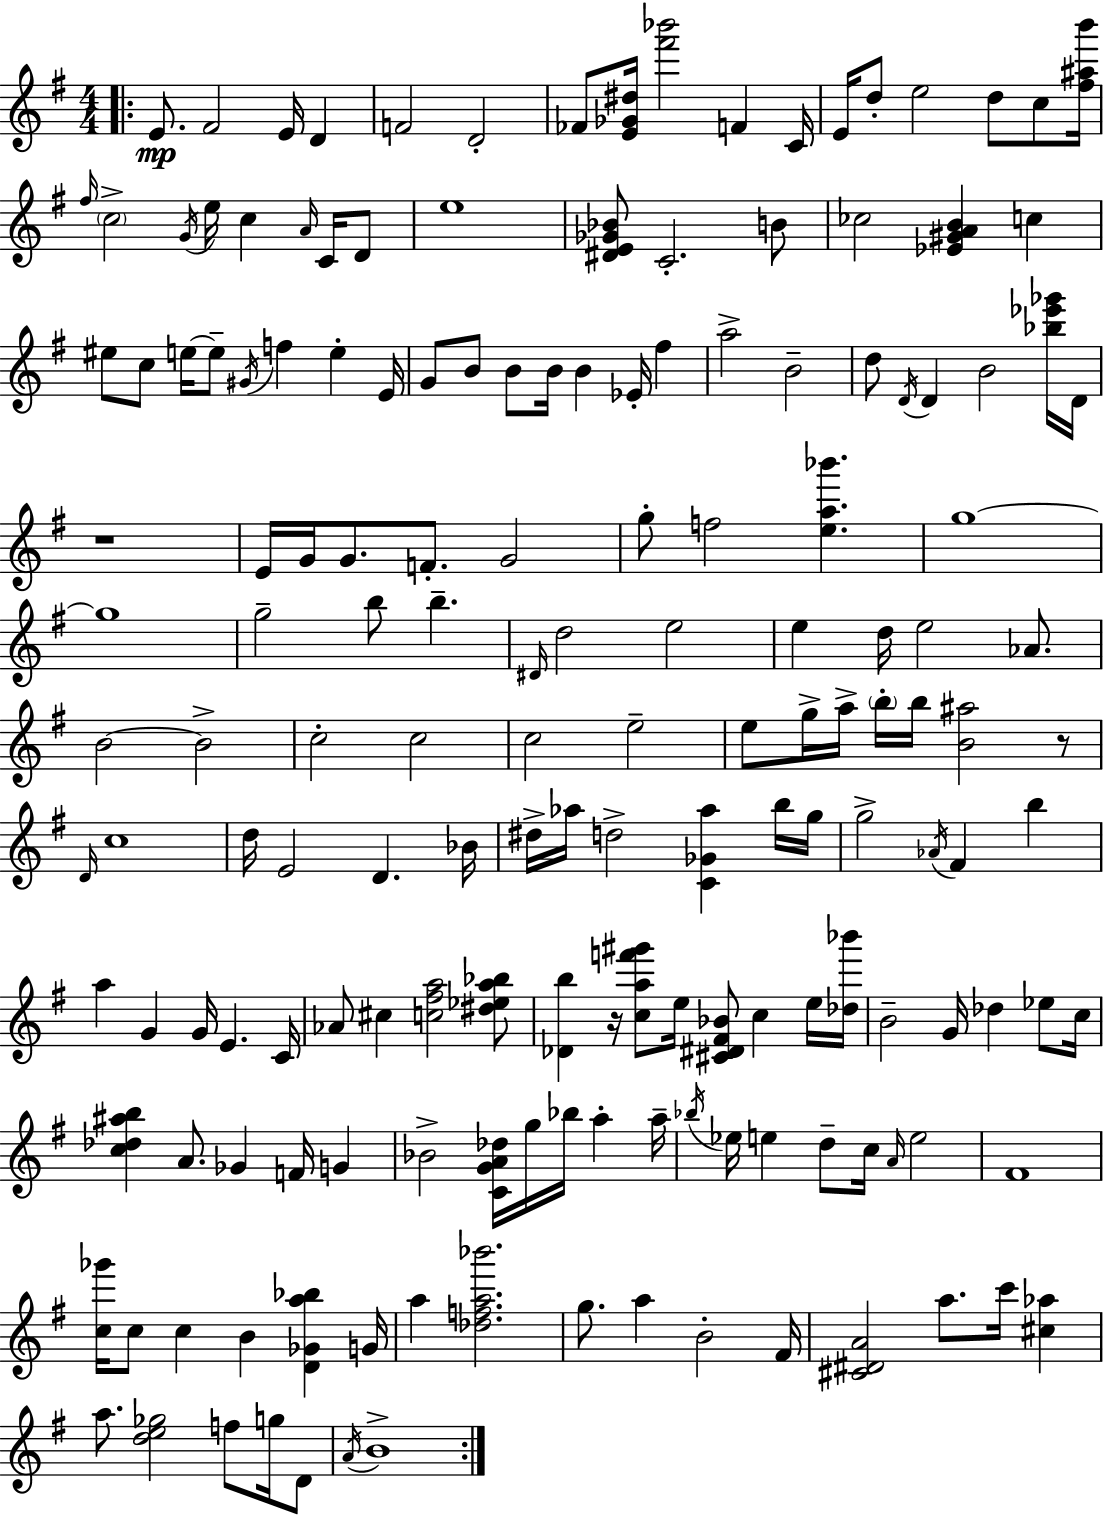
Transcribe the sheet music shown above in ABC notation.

X:1
T:
M:4/4
L:1/8
K:G
|: !mp!E3/2 F4 E/2 D2 | =F4 .D4 | _F [E_G^d]/2 [^f'_b']4 =F2 C/2 | E/2 .d e4 d c [f^ab']/2 |
{f/2} !accent!c4 {/G/2} e/2 c2 {A/2} C/2 D | e8 | [^DE_G_B] .C6 =B | _c4 [_E^GAB]2 =c2 |
^e c =e/2- !tenuto!=e {/^G/2} =f2 .=e2 =E/2 | G B B B/2 B2 ._E/2 f2 | !accent!a4 !tenuto!B4 | d {/D/2} D2 B4 [_b_e'_g']/2 D/2 |
z8 | E/2 G/2 G3/2 .=F3/2 G4 | .g =f4 [ea_b']3 | g8- |
g8 | !tenuto!g4 b !tenuto!b3 | {^D/2} =d4 e4 | e2 d/2 e4 _A3/2 |
B4- !accent!B4 | .c4 c4 | c4 !tenuto!e4 | e !accent!g/2 !accent!a/2 .b/2 b/2 [B^a]4 z |
{D/2} c8 | d/2 E4 D3 _B/2 | !accent!^d/2 _a/2 !accent!=d4 [C_G_a]2 b/2 =g/2 | !accent!g4 {/_A/2} F2 b2 |
a2 G2 G/2 E3 C/2 | _A ^c2 [=cf=a]4 [^d_e=a_b] | [_Db]2 z/2 [ca=f'^g'] e/2 [^C^D^F_B] =c2 e/2 [_d_b']/2 | !tenuto!B4 G/2 _d2 _e c/2 |
[c_d^ab]2 =A3/2 _G2 =F/2 =G2 | !accent!_B4 [CGA_d]/2 g/2 _b/2 .a2 !tenuto!a/2 | {/_b/2} _e/2 =e2 !tenuto!d c/2 {A/2} =e4 | F8 |
[c_g']/2 c c2 B2 [D_Ga_b]2 =G/2 | a2 [_d=fa_b']6 | g3/2 a2 .B4 F/2 | [^C^DA]4 a3/2 =c'/2 [^c_a]2 |
a3/2 [de_g]4 =f =g/2 D | {/A/2} !accent!B8 :|